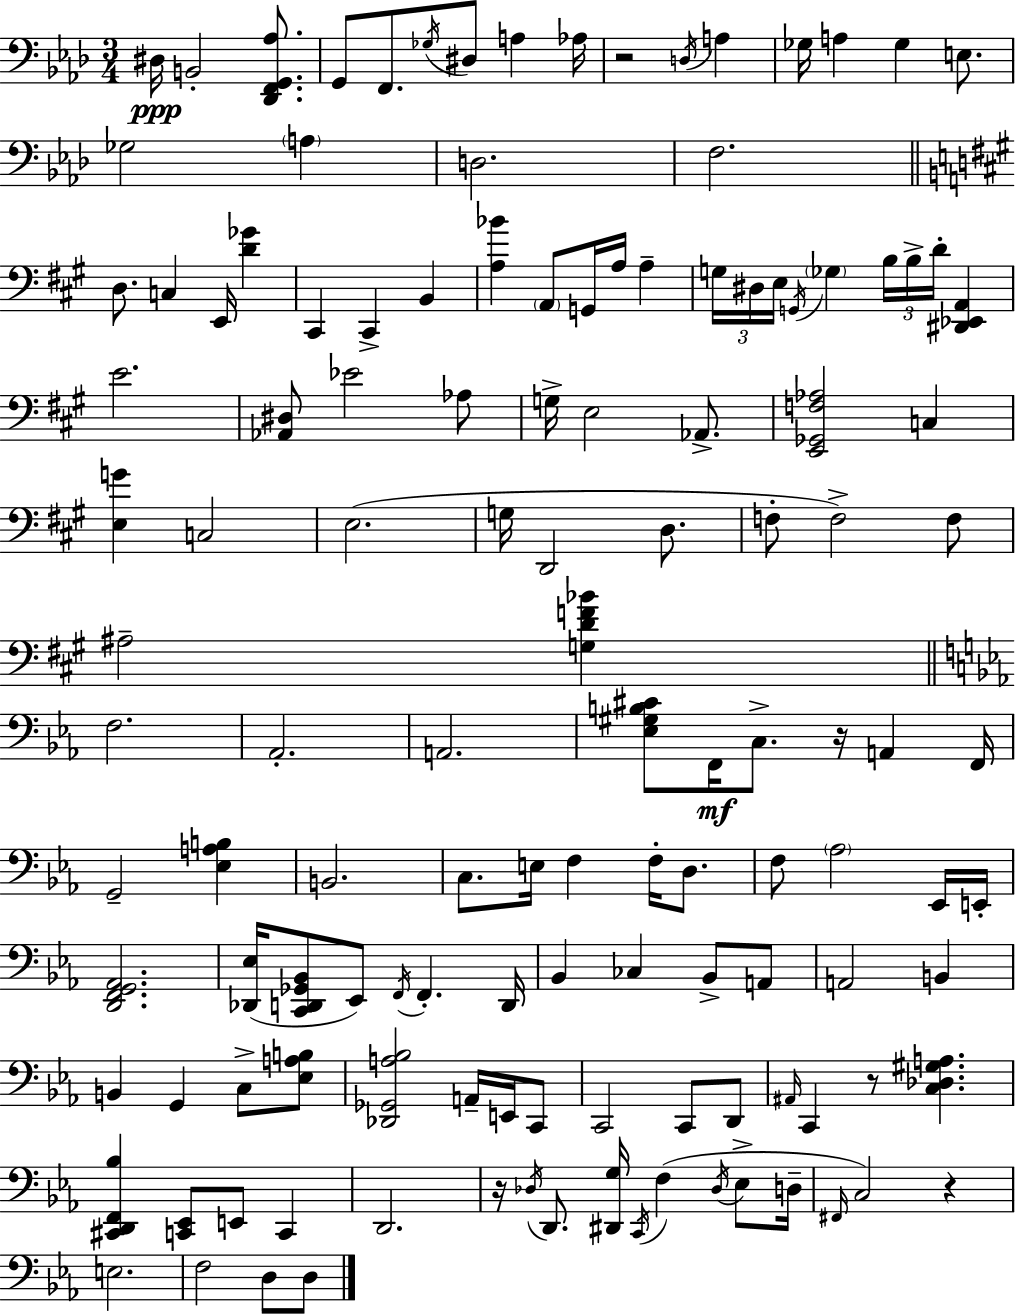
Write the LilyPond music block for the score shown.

{
  \clef bass
  \numericTimeSignature
  \time 3/4
  \key f \minor
  dis16\ppp b,2-. <des, f, g, aes>8. | g,8 f,8. \acciaccatura { ges16 } dis8 a4 aes16 | r2 \acciaccatura { d16 } a4 | ges16 a4 ges4 e8. | \break ges2 \parenthesize a4 | d2. | f2. | \bar "||" \break \key a \major d8. c4 e,16 <d' ges'>4 | cis,4 cis,4-> b,4 | <a bes'>4 \parenthesize a,8 g,16 a16 a4-- | \tuplet 3/2 { g16 dis16 e16 } \acciaccatura { g,16 } \parenthesize ges4 \tuplet 3/2 { b16 b16-> d'16-. } <dis, ees, a,>4 | \break e'2. | <aes, dis>8 ees'2 aes8 | g16-> e2 aes,8.-> | <e, ges, f aes>2 c4 | \break <e g'>4 c2 | e2.( | g16 d,2 d8. | f8-. f2->) f8 | \break ais2-- <g d' f' bes'>4 | \bar "||" \break \key ees \major f2. | aes,2.-. | a,2. | <ees gis b cis'>8 f,16\mf c8.-> r16 a,4 f,16 | \break g,2-- <ees a b>4 | b,2. | c8. e16 f4 f16-. d8. | f8 \parenthesize aes2 ees,16 e,16-. | \break <d, f, g, aes,>2. | <des, ees>16( <c, d, ges, bes,>8 ees,8) \acciaccatura { f,16 } f,4.-. d,16 | bes,4 ces4 bes,8-> a,8 | a,2 b,4 | \break b,4 g,4 c8-> <ees a b>8 | <des, ges, a bes>2 a,16-- e,16 c,8 | c,2 c,8 d,8 | \grace { ais,16 } c,4 r8 <c des gis a>4. | \break <cis, d, f, bes>4 <c, ees,>8 e,8 c,4 | d,2. | r16 \acciaccatura { des16 } d,8. <dis, g>16 \acciaccatura { c,16 } f4( \acciaccatura { des16 } ees8-> d16-- | \grace { fis,16 }) c2 r4 | \break e2. | f2 d8 d8 | \bar "|."
}